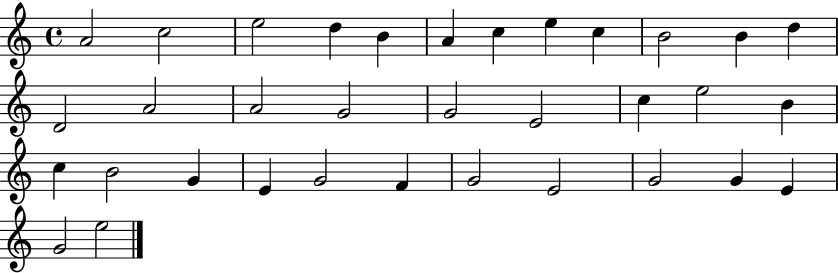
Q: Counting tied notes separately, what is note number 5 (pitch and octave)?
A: B4